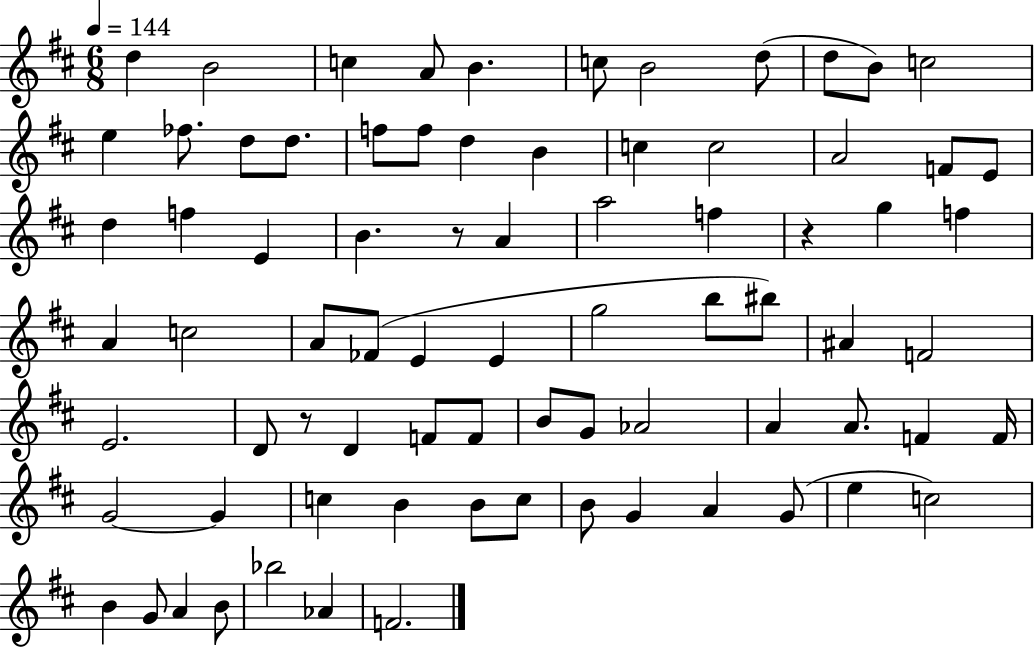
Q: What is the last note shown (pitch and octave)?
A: F4